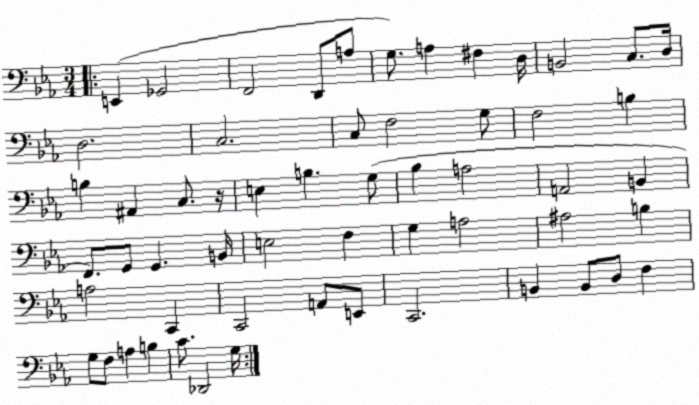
X:1
T:
M:3/4
L:1/8
K:Eb clef=bass
|: (=E,,2 _G,,4 | F,,4 D,, =A, | G,3/2) =A,2 ^F,2 D,/2 | =B,,4 C,3/2 D,/2 |
D,6 | C,6 | C, F,4 G, | F,4 =B,2 |
=B,2 ^A,,2 C,3/2 z/2 | =E,2 =B,3 (G, | B,2 =A,4 | =A,,4 =B,,2 |
F,,3/2) G,, G,,3 =B,,/2 | =E,4 F,2 | G,2 =A,4 | ^A,4 =B,2 |
=A,4 C,,2 | C,,4 =A,, =E,, | C,,6 | =B,,2 =B,, D, F,2 |
G, F, =A,2 =B,2 | C3/2 _D,,4 G,/2 :|